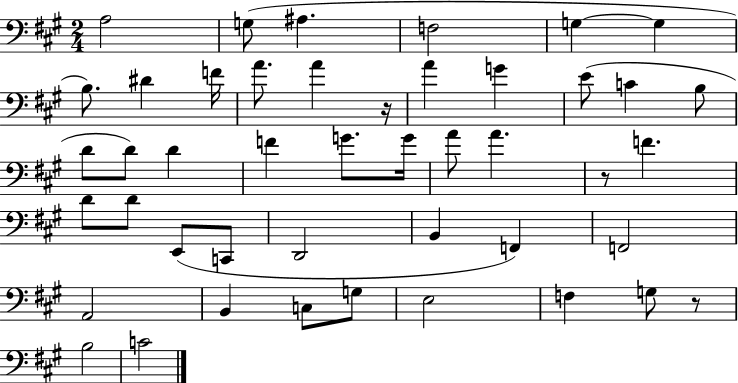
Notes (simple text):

A3/h G3/e A#3/q. F3/h G3/q G3/q B3/e. D#4/q F4/s A4/e. A4/q R/s A4/q G4/q E4/e C4/q B3/e D4/e D4/e D4/q F4/q G4/e. G4/s A4/e A4/q. R/e F4/q. D4/e D4/e E2/e C2/e D2/h B2/q F2/q F2/h A2/h B2/q C3/e G3/e E3/h F3/q G3/e R/e B3/h C4/h